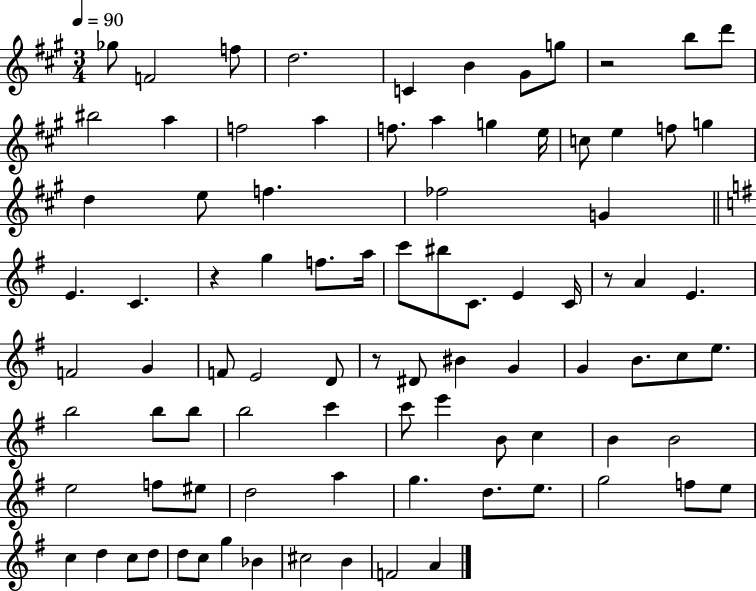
{
  \clef treble
  \numericTimeSignature
  \time 3/4
  \key a \major
  \tempo 4 = 90
  ges''8 f'2 f''8 | d''2. | c'4 b'4 gis'8 g''8 | r2 b''8 d'''8 | \break bis''2 a''4 | f''2 a''4 | f''8. a''4 g''4 e''16 | c''8 e''4 f''8 g''4 | \break d''4 e''8 f''4. | fes''2 g'4 | \bar "||" \break \key g \major e'4. c'4. | r4 g''4 f''8. a''16 | c'''8 bis''8 c'8. e'4 c'16 | r8 a'4 e'4. | \break f'2 g'4 | f'8 e'2 d'8 | r8 dis'8 bis'4 g'4 | g'4 b'8. c''8 e''8. | \break b''2 b''8 b''8 | b''2 c'''4 | c'''8 e'''4 b'8 c''4 | b'4 b'2 | \break e''2 f''8 eis''8 | d''2 a''4 | g''4. d''8. e''8. | g''2 f''8 e''8 | \break c''4 d''4 c''8 d''8 | d''8 c''8 g''4 bes'4 | cis''2 b'4 | f'2 a'4 | \break \bar "|."
}